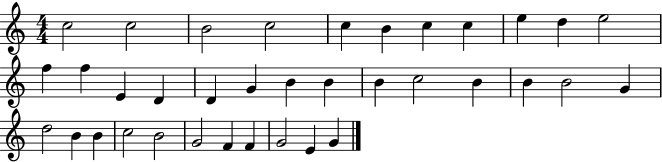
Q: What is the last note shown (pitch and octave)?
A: G4